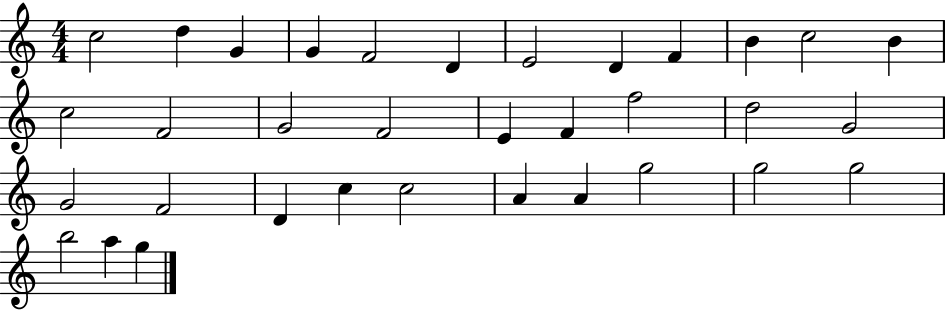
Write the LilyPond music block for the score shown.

{
  \clef treble
  \numericTimeSignature
  \time 4/4
  \key c \major
  c''2 d''4 g'4 | g'4 f'2 d'4 | e'2 d'4 f'4 | b'4 c''2 b'4 | \break c''2 f'2 | g'2 f'2 | e'4 f'4 f''2 | d''2 g'2 | \break g'2 f'2 | d'4 c''4 c''2 | a'4 a'4 g''2 | g''2 g''2 | \break b''2 a''4 g''4 | \bar "|."
}